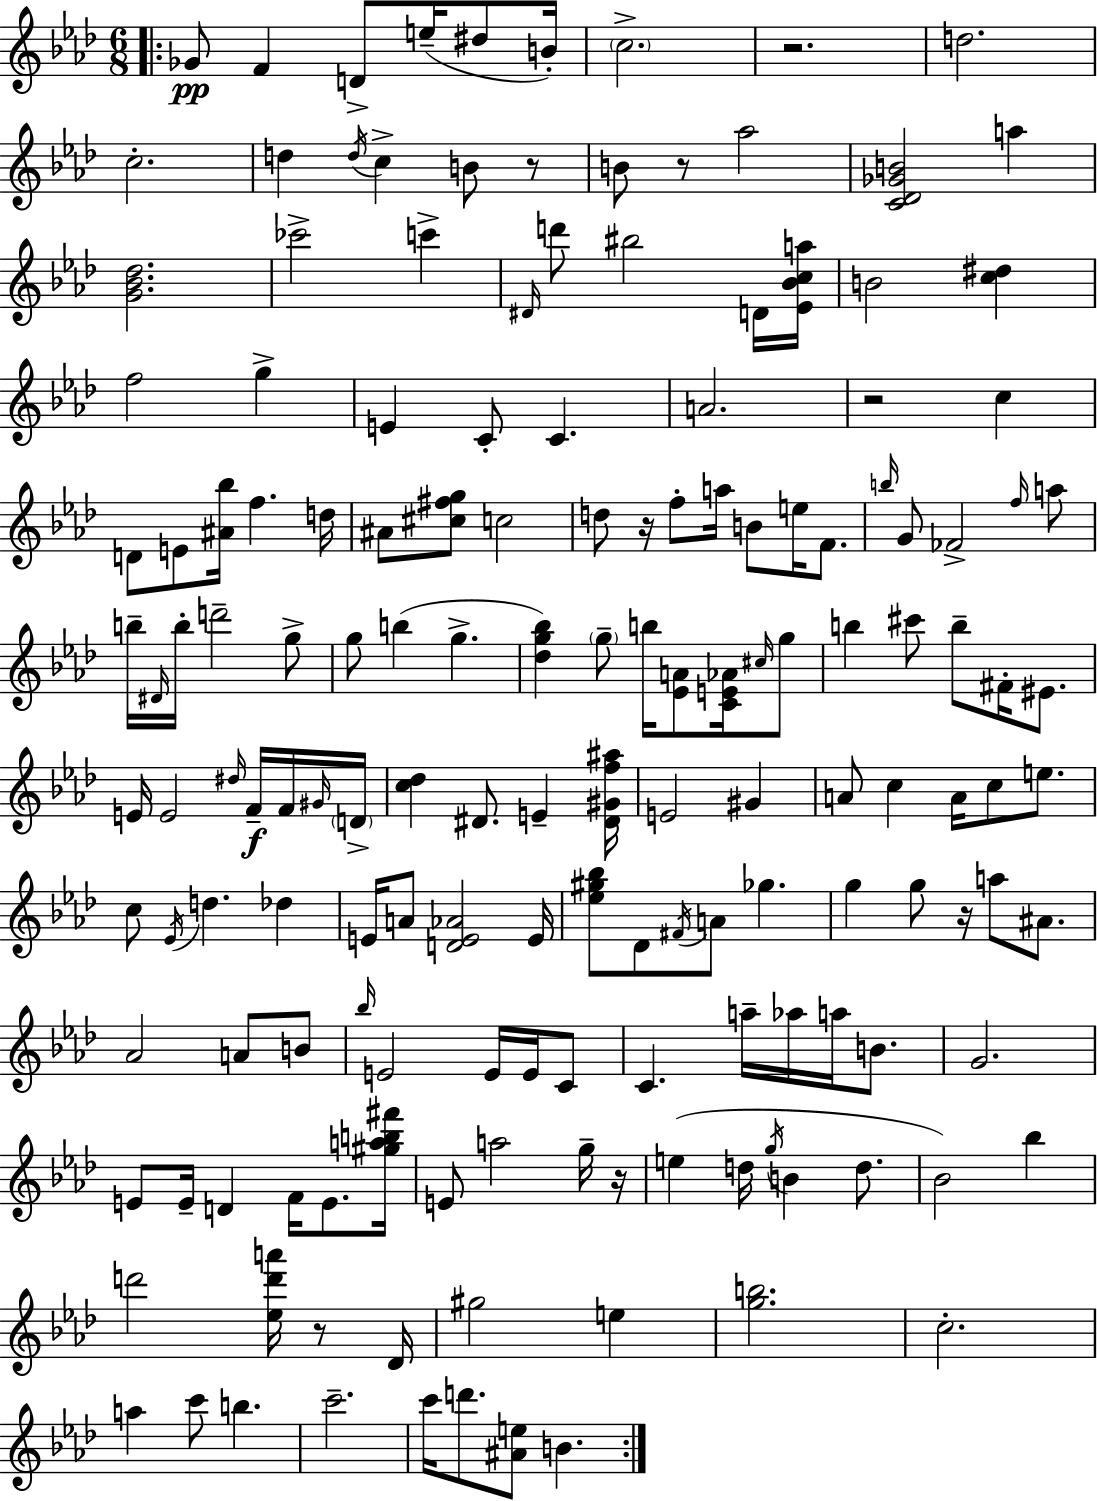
{
  \clef treble
  \numericTimeSignature
  \time 6/8
  \key aes \major
  \repeat volta 2 { \bar ".|:" ges'8\pp f'4 d'8-> e''16--( dis''8 b'16-.) | \parenthesize c''2.-> | r2. | d''2. | \break c''2.-. | d''4 \acciaccatura { d''16 } c''4-> b'8 r8 | b'8 r8 aes''2 | <c' des' ges' b'>2 a''4 | \break <g' bes' des''>2. | ces'''2-> c'''4-> | \grace { dis'16 } d'''8 bis''2 d'16 <ees' bes' c'' a''>16 | b'2 <c'' dis''>4 | \break f''2 g''4-> | e'4 c'8-. c'4. | a'2. | r2 c''4 | \break d'8 e'8 <ais' bes''>16 f''4. d''16 | ais'8 <cis'' fis'' g''>8 c''2 | d''8 r16 f''8-. a''16 b'8 e''16 f'8. | \grace { b''16 } g'8 fes'2-> \grace { f''16 } a''8 | \break b''16-- \grace { dis'16 } b''16-. d'''2-- g''8-> | g''8 b''4( g''4.-> | <des'' g'' bes''>4) \parenthesize g''8-- b''16 <ees' a'>8 <c' e' aes'>16 \grace { cis''16 } g''8 | b''4 cis'''8 b''8-- fis'16-. eis'8. | \break e'16 e'2 \grace { dis''16 }\f f'16-- f'16 \grace { gis'16 } \parenthesize d'16-> | <c'' des''>4 dis'8. e'4-- <dis' gis' f'' ais''>16 | e'2 gis'4 | a'8 c''4 a'16 c''8 e''8. | \break c''8 \acciaccatura { ees'16 } d''4. des''4 | e'16 a'8 <d' e' aes'>2 e'16 | <ees'' gis'' bes''>8 des'8 \acciaccatura { fis'16 } a'8 ges''4. | g''4 g''8 r16 a''8 ais'8. | \break aes'2 a'8 b'8 | \grace { bes''16 } e'2 e'16 e'16 c'8 | c'4. a''16-- aes''16 a''16 b'8. | g'2. | \break e'8 e'16-- d'4 f'16 e'8. <gis'' a'' b'' fis'''>16 | e'8 a''2 g''16-- r16 | e''4( d''16 \acciaccatura { g''16 } b'4 d''8. | bes'2) bes''4 | \break d'''2 <ees'' d''' a'''>16 r8 des'16 | gis''2 e''4 | <g'' b''>2. | c''2.-. | \break a''4 c'''8 b''4. | c'''2.-- | c'''16 d'''8. <ais' e''>8 b'4. | }
}